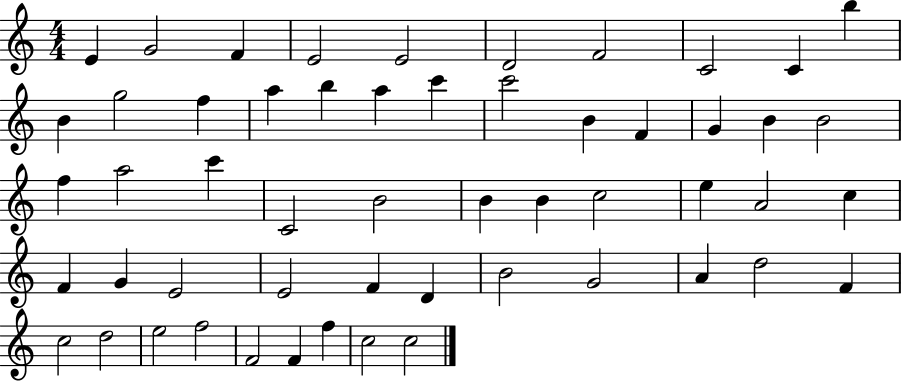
E4/q G4/h F4/q E4/h E4/h D4/h F4/h C4/h C4/q B5/q B4/q G5/h F5/q A5/q B5/q A5/q C6/q C6/h B4/q F4/q G4/q B4/q B4/h F5/q A5/h C6/q C4/h B4/h B4/q B4/q C5/h E5/q A4/h C5/q F4/q G4/q E4/h E4/h F4/q D4/q B4/h G4/h A4/q D5/h F4/q C5/h D5/h E5/h F5/h F4/h F4/q F5/q C5/h C5/h